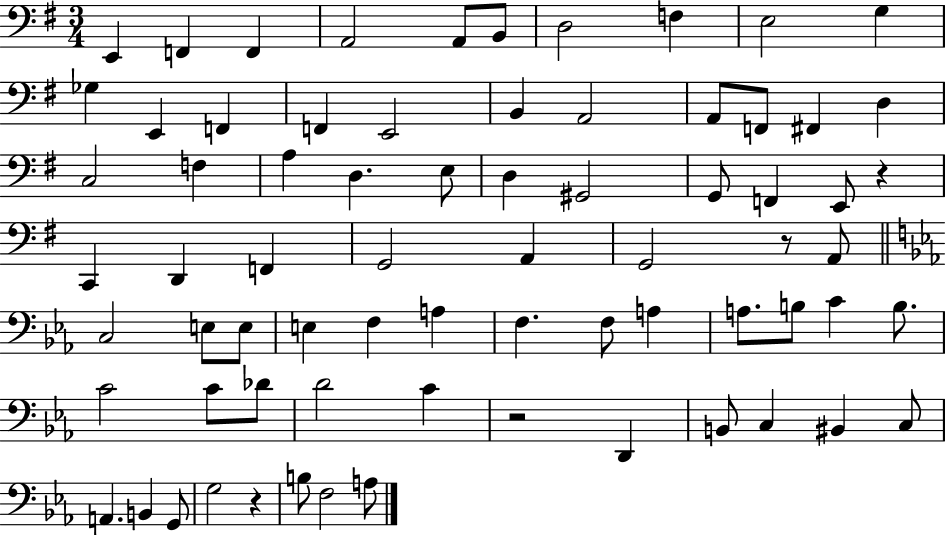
X:1
T:
M:3/4
L:1/8
K:G clef=bass
E,,2 =F,,2 =F,,2 | A,,4 A,, B,, | D,4 =F,2 | E,4 G,2 |
_G,2 E,,2 =F,,2 | =F,,2 E,,4 | B,,2 A,,4 | A,, =F,, ^F,,2 D,2 |
C,4 =F,2 | A,2 D,3 E, | D,2 ^G,,4 | G,, =F,,2 E,, z2 |
C,,2 D,,2 =F,,2 | G,,4 A,,2 | G,,4 z A,, ||
K:Cm clef=bass
C,4 =E, =E, | =E,2 F,2 =A,2 | F,3 F, =A,2 | =A,3/2 =B, C2 =B,3/2 |
C4 C _D | D4 C2 | z4 D,,2 | =B,, C,2 ^B,,2 C, |
=A,,3 =B,,2 G,, | G,4 z2 | =B, F,4 =A, |]